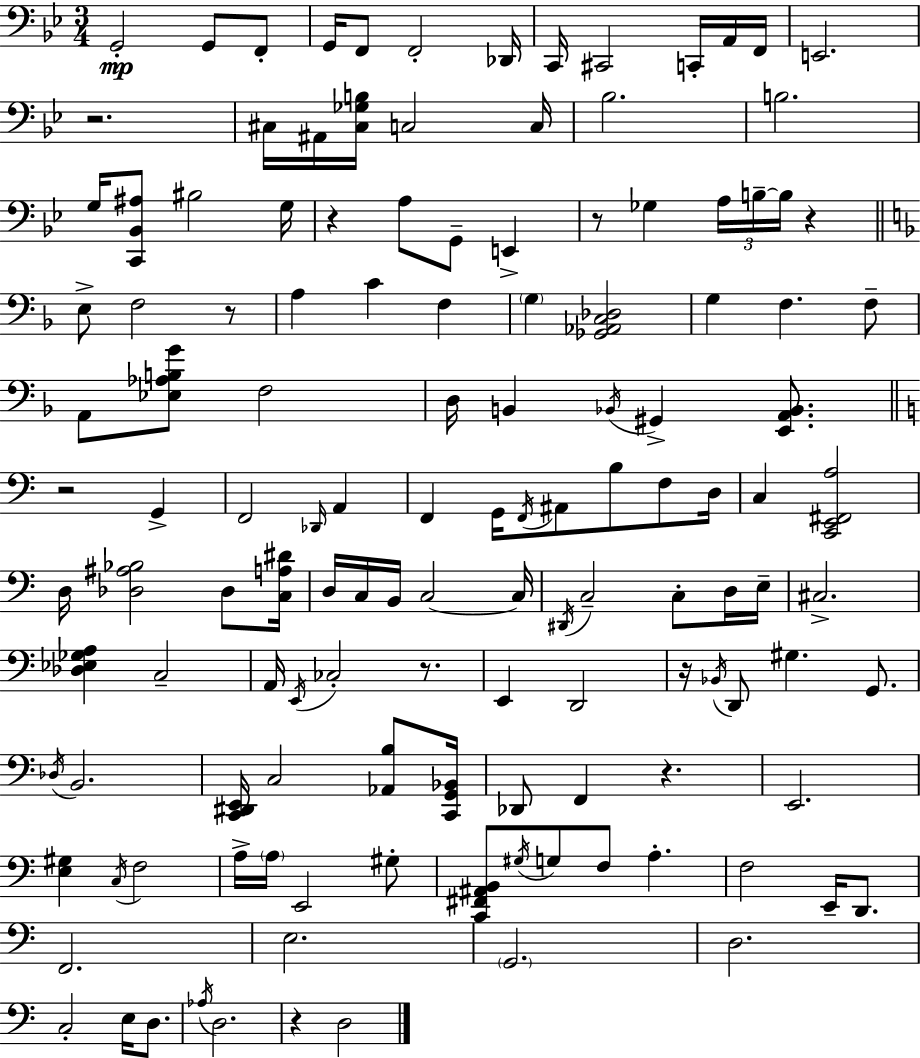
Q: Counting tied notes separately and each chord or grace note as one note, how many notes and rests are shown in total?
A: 132